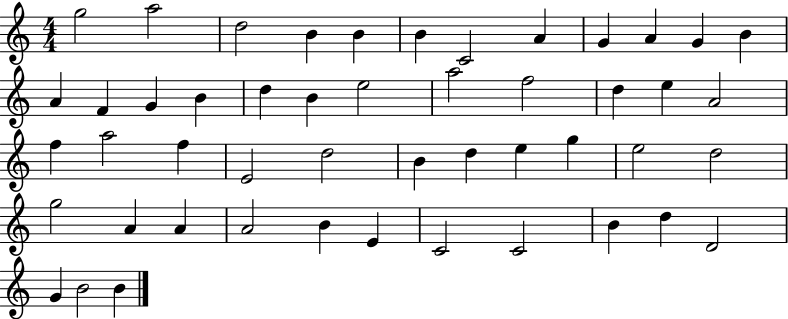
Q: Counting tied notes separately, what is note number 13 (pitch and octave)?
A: A4